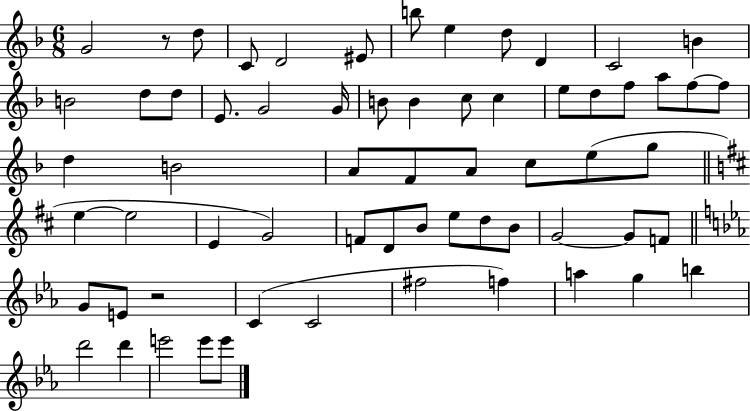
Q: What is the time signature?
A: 6/8